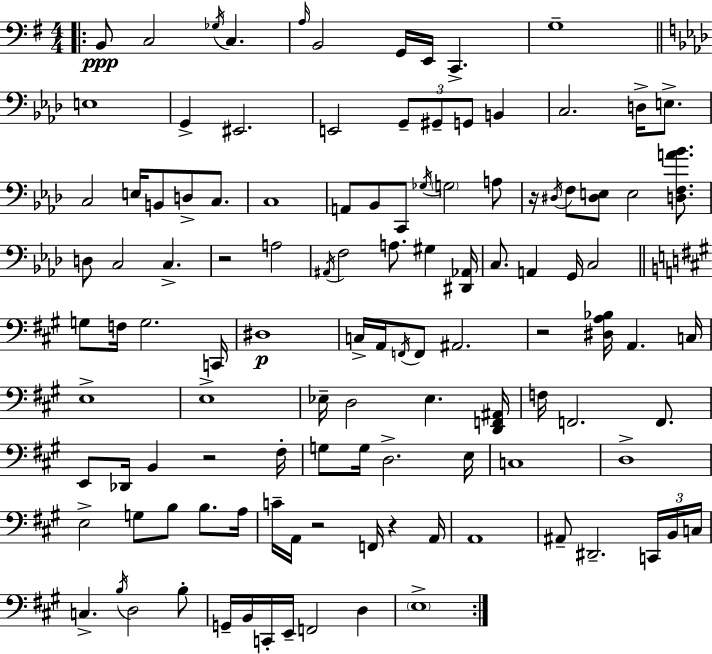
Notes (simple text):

B2/e C3/h {Gb3/s} C3/q. {A3/s} B2/h G2/s E2/s C2/q. G3/w E3/w G2/q E#2/h. E2/h 3(G2/e G#2/e G2/e) B2/q C3/h. D3/s E3/e. C3/h E3/s B2/e D3/e C3/e. C3/w A2/e Bb2/e C2/e {Gb3/s} G3/h A3/e R/s {D#3/s} F3/e [D#3,E3]/e E3/h [D3,F3,A4,Bb4]/e. D3/e C3/h C3/q. R/h A3/h {A#2/s} F3/h A3/e. G#3/q [D#2,Ab2]/s C3/e. A2/q G2/s C3/h G3/e F3/s G3/h. C2/s D#3/w C3/s A2/s {F2/s} F2/e A#2/h. R/h [D#3,A3,Bb3]/s A2/q. C3/s E3/w E3/w Eb3/s D3/h Eb3/q. [D2,F2,A#2]/s F3/s F2/h. F2/e. E2/e Db2/s B2/q R/h F#3/s G3/e G3/s D3/h. E3/s C3/w D3/w E3/h G3/e B3/e B3/e. A3/s C4/s A2/s R/h F2/s R/q A2/s A2/w A#2/e D#2/h. 3(C2/s B2/s C3/s) C3/q. {B3/s} D3/h B3/e G2/s B2/s C2/s E2/s F2/h D3/q E3/w